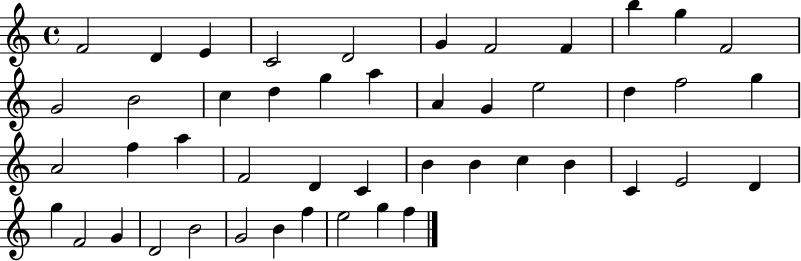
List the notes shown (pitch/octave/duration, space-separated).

F4/h D4/q E4/q C4/h D4/h G4/q F4/h F4/q B5/q G5/q F4/h G4/h B4/h C5/q D5/q G5/q A5/q A4/q G4/q E5/h D5/q F5/h G5/q A4/h F5/q A5/q F4/h D4/q C4/q B4/q B4/q C5/q B4/q C4/q E4/h D4/q G5/q F4/h G4/q D4/h B4/h G4/h B4/q F5/q E5/h G5/q F5/q